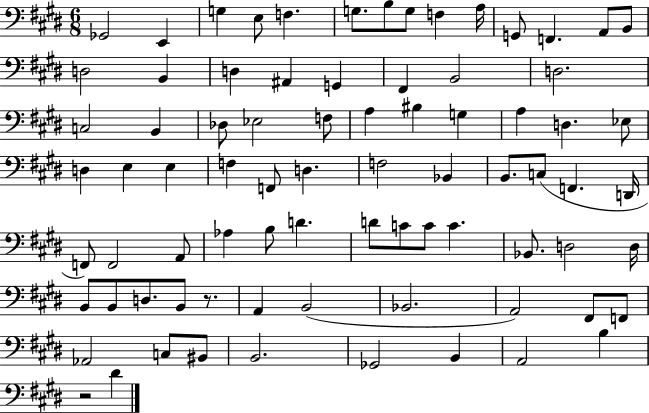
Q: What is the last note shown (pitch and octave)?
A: D#4